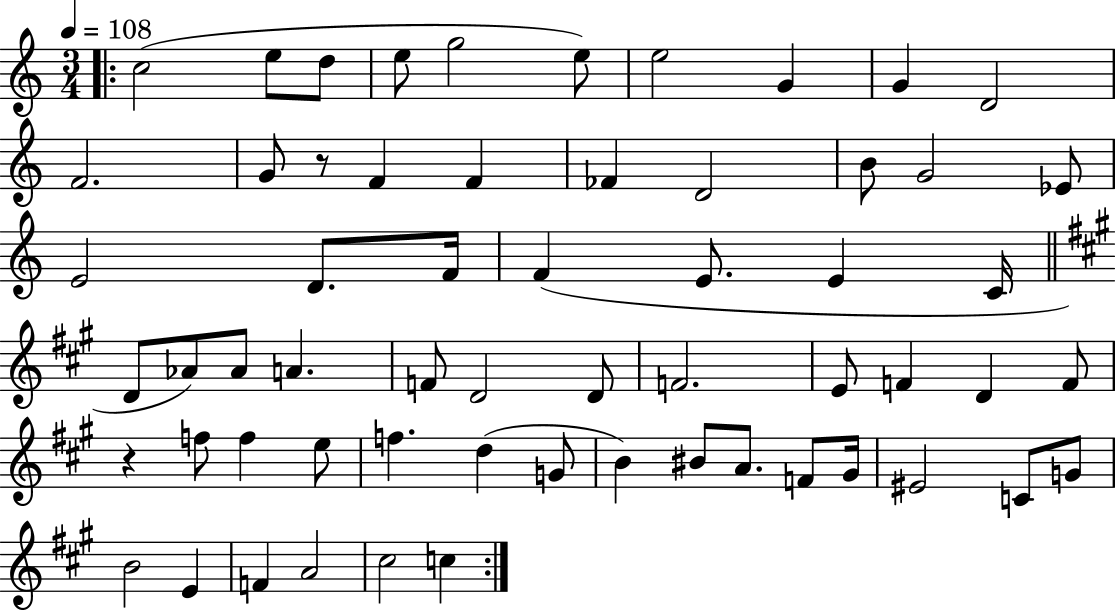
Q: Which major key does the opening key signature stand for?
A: C major